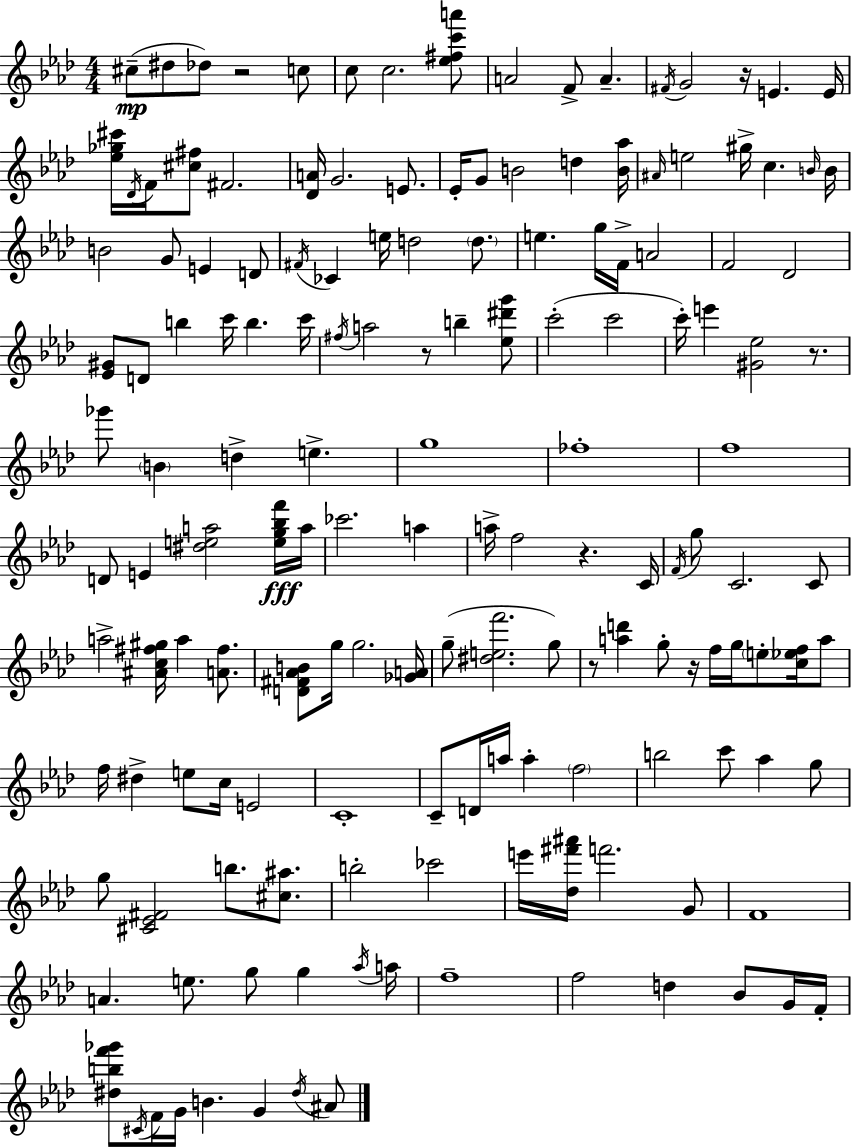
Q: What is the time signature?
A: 4/4